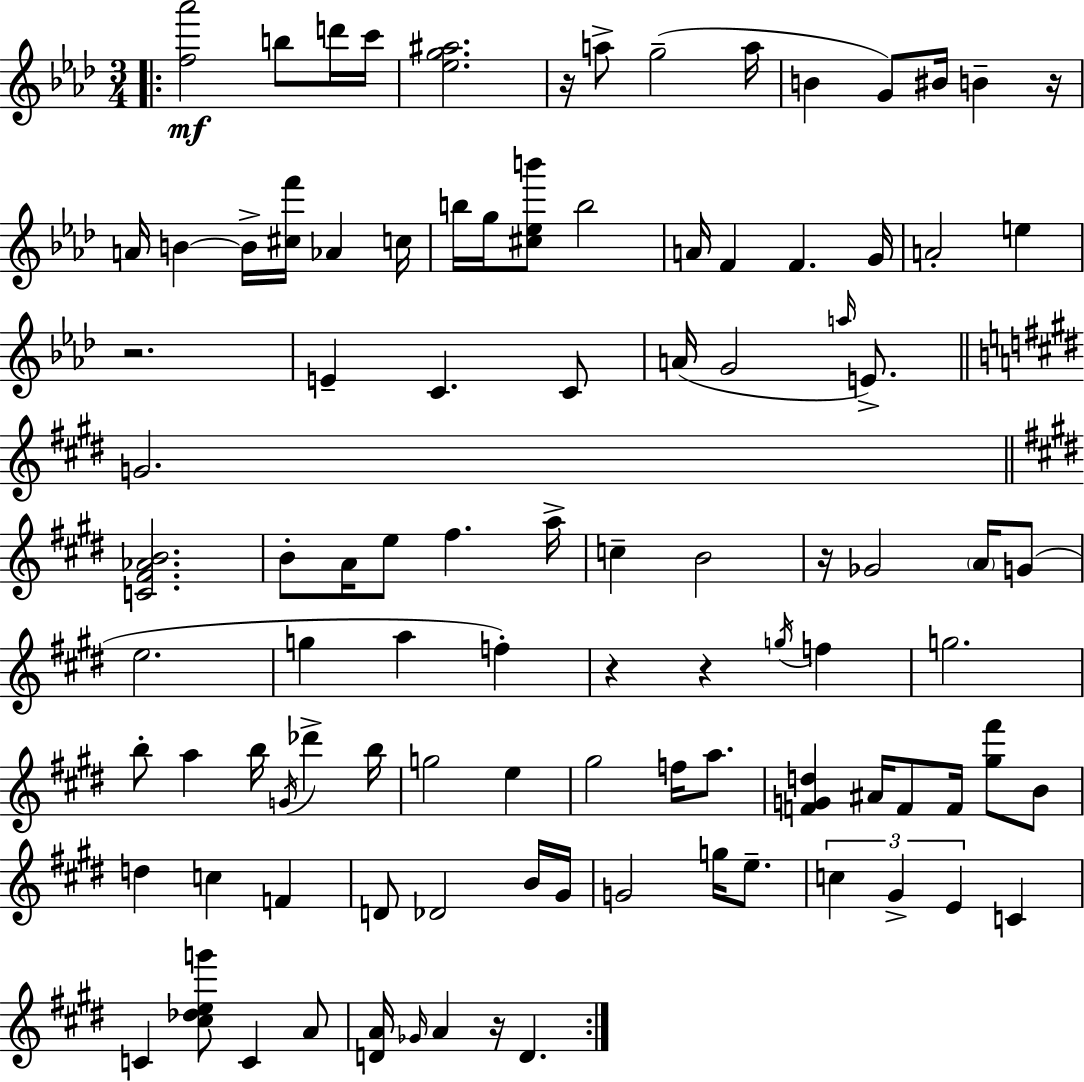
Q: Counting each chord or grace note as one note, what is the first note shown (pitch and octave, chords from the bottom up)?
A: [F5,Ab6]